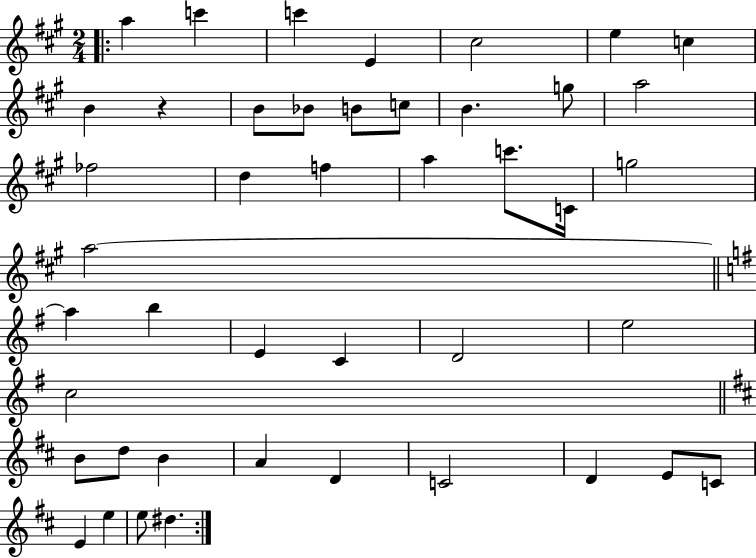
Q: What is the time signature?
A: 2/4